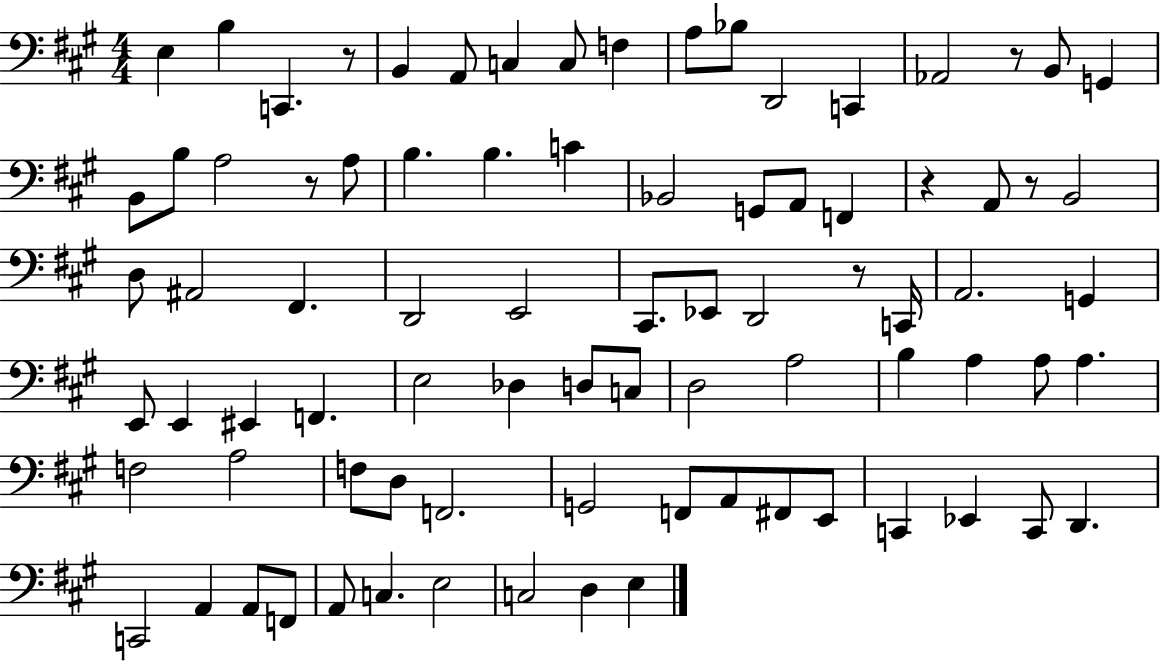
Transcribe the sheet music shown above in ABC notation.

X:1
T:
M:4/4
L:1/8
K:A clef=bass
E,2 B,2 =C,,3 z | B,,2 A,, =C,2 =C, =F,2 | A, _B, D,,4 =C,,2 | _A,,4 z B,, =G,,2 |
B,, B, A,4 z A, | B,3 B,3 =C2 | _B,,4 =G,, A,, =F,,2 | z2 A,, z B,,4 |
D, ^A,,4 F,,3 | D,,4 E,,4 | C,,3/2 _E,, D,,4 z =C,,/2 | A,,6 =G,,2 |
E,, E,,2 ^E,,2 =F,,3 | E,4 _D,2 =D, =C, | D,4 A,4 | B,2 A,2 A, A,3 |
=F,4 A,4 | =F, D, =F,,6 | =G,,4 =F,, A,, ^F,, E,, | =C,,2 _E,,2 =C,, D,,3 |
=C,,4 A,,2 A,, =F,, | A,, =C,3 E,4 | =C,4 D,2 E,2 |]